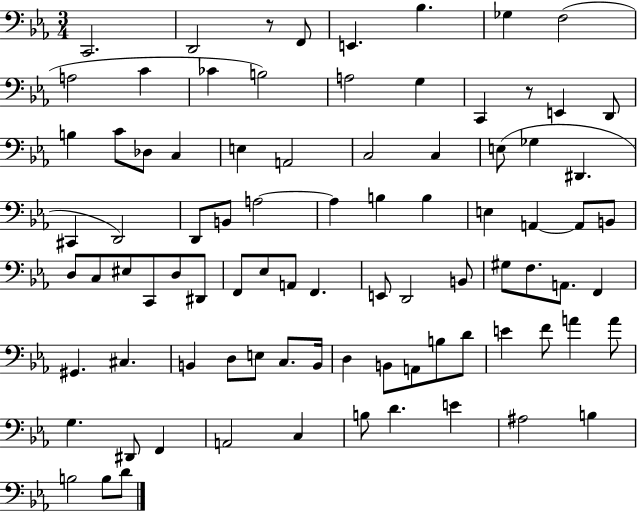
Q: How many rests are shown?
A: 2